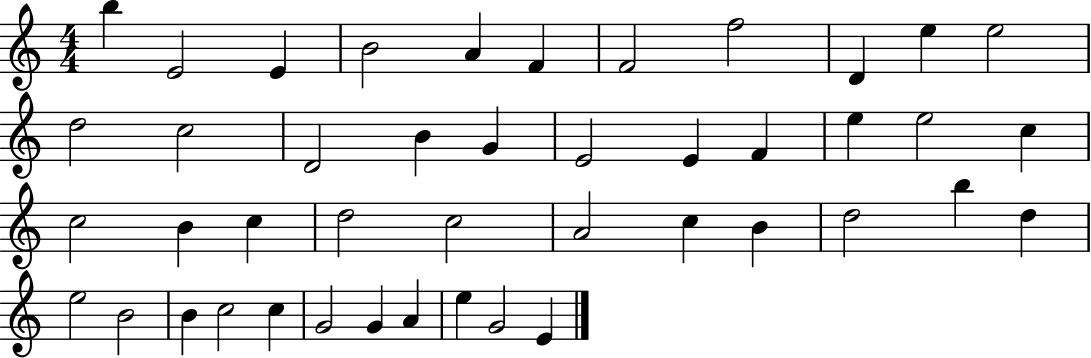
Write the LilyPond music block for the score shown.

{
  \clef treble
  \numericTimeSignature
  \time 4/4
  \key c \major
  b''4 e'2 e'4 | b'2 a'4 f'4 | f'2 f''2 | d'4 e''4 e''2 | \break d''2 c''2 | d'2 b'4 g'4 | e'2 e'4 f'4 | e''4 e''2 c''4 | \break c''2 b'4 c''4 | d''2 c''2 | a'2 c''4 b'4 | d''2 b''4 d''4 | \break e''2 b'2 | b'4 c''2 c''4 | g'2 g'4 a'4 | e''4 g'2 e'4 | \break \bar "|."
}